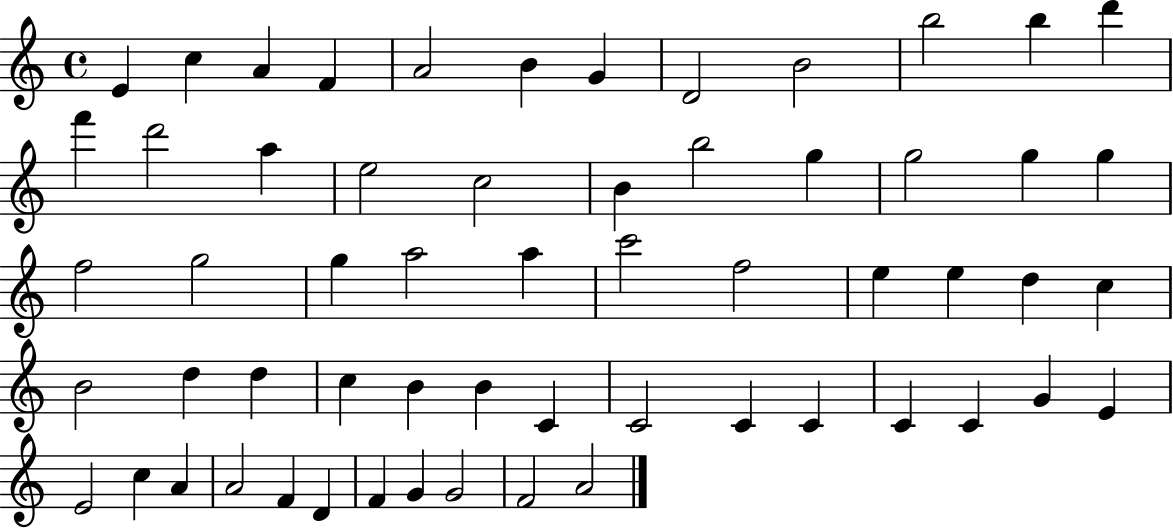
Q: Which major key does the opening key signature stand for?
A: C major